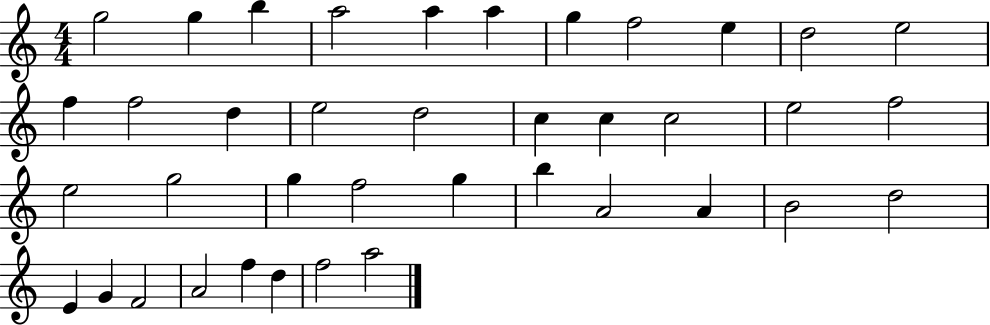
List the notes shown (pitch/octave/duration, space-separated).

G5/h G5/q B5/q A5/h A5/q A5/q G5/q F5/h E5/q D5/h E5/h F5/q F5/h D5/q E5/h D5/h C5/q C5/q C5/h E5/h F5/h E5/h G5/h G5/q F5/h G5/q B5/q A4/h A4/q B4/h D5/h E4/q G4/q F4/h A4/h F5/q D5/q F5/h A5/h